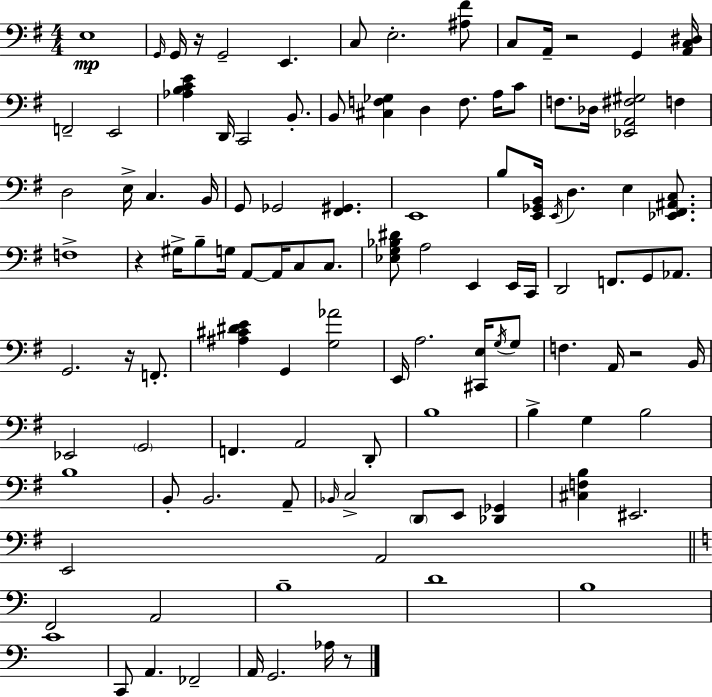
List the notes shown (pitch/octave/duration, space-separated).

E3/w {G2/s} G2/s R/s G2/h E2/q. C3/e E3/h. [A#3,F#4]/e C3/e A2/s R/h G2/q [A2,C3,D#3]/s F2/h E2/h [Ab3,B3,C4,E4]/q D2/s C2/h B2/e. B2/e [C#3,F3,Gb3]/q D3/q F3/e. A3/s C4/e F3/e. Db3/s [Eb2,A2,F#3,G#3]/h F3/q D3/h E3/s C3/q. B2/s G2/e Gb2/h [F#2,G#2]/q. E2/w B3/e [E2,Gb2,B2]/s {E2/s} D3/q. E3/q [Eb2,F#2,A#2,C3]/e. F3/w R/q G#3/s B3/e G3/s A2/e A2/s C3/e C3/e. [Eb3,G3,Bb3,D#4]/e A3/h E2/q E2/s C2/s D2/h F2/e. G2/e Ab2/e. G2/h. R/s F2/e. [A#3,C#4,D#4,E4]/q G2/q [G3,Ab4]/h E2/s A3/h. [C#2,E3]/s {G3/s} G3/e F3/q. A2/s R/h B2/s Eb2/h G2/h F2/q. A2/h D2/e B3/w B3/q G3/q B3/h B3/w B2/e B2/h. A2/e {Bb2/s} C3/h D2/e E2/e [Db2,Gb2]/q [C#3,F3,B3]/q E#2/h. E2/h A2/h F2/h A2/h B3/w D4/w B3/w C4/w C2/e A2/q. Fb2/h A2/s G2/h. Ab3/s R/e